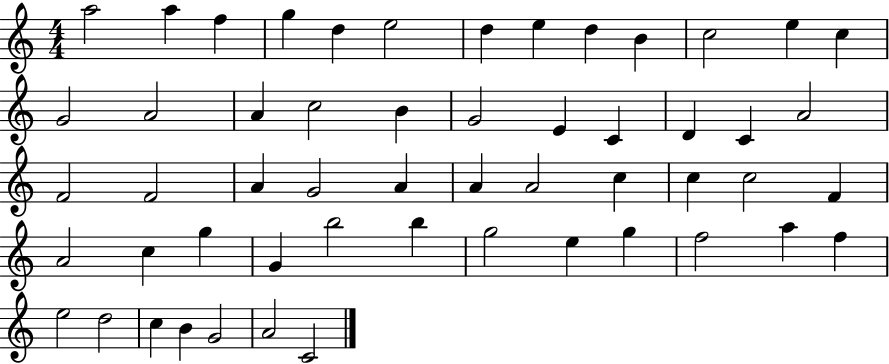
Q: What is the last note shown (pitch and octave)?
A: C4